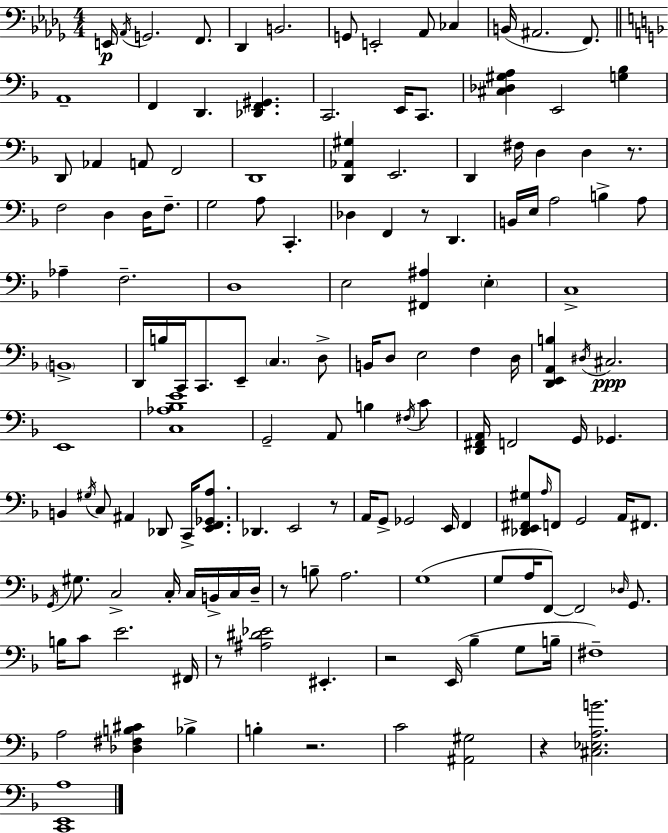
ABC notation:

X:1
T:
M:4/4
L:1/8
K:Bbm clef=bass
!p!=E,,/2 {/A,,/2} =G,,6 F,,3/2 | D,,2 =B,,6 | =G,, .=E,,4 A,, _C,2 | (=B,,/2 ^A,,6 F,,3/2) ||
K:F clef=bass
!tenuto!A,,8 | F,,2 D,,3 [_D,,F,,^G,,]3 | C,,6 E,,/2 C,,3/2 | [^C,_D,^G,A,]2 E,,4 [=G,B,]2 |
D,, _A,,2 =A,, F,,4 | D,,8 | [D,,_A,,^G,]2 E,,6 | D,,2 ^F,/2 D,2 D,2 z3/2 |
F,4 D,2 D,/2 !tenuto!F,3/2 | G,4 A, .C,,3 | _D,2 F,,2 z =D,,3 | =B,,/2 E,/2 A,4 !accent!=B,2 A, |
!tenuto!_A,2 !tenuto!F,6 | D,8 | E,4 [^F,,^A,]2 .E,2 | !accent!C,8 |
!accent!=B,,8 | D,,/2 =B,/2 C,,/2 C,,3/2 !tenuto!E,, C,3 !accent!D, | =B,,/2 D, E,4 F,2 D,/2 | [D,,E,,A,,=B,]2 {/^D,/2} !ppp!^C,6 |
E,,8 | [C,_A,B,E]8 | !tenuto!G,,4 A,, =B,2 {/^F,/2} C | [D,,^F,,A,,]/2 =F,,4 G,,/2 _G,,3 |
=B,,2 {/^G,/2} C, ^A,,2 _D,, !accent!C,,/2 [E,,F,,_G,,=A,]3/2 | _D,,3 E,,4 z | A,,/2 !accent!G,, _G,,4 E,,/2 F,,2 | [_D,,E,,^F,,^G,] {A,/2} =F,, =G,,4 A,,/2 ^F,,3/2 |
{/G,,/2} ^G,3/2 !accent!C,4 .C,/2 C,/2 !accent!=B,,/2 C,/2 !tenuto!D,/2 | z !tenuto!=B, A,6 | (G,8 | G, A,/2 F,,-) F,,4 {_D,/2} G,,3/2 |
=B,/2 C E6 ^F,,/2 | z [^A,^D_E]4 .^E,,3 | z4 (E,,/2 !tenuto!B,2 G, !tenuto!=B,/2 | !tenuto!^F,8) |
A,4 [_D,^F,=B,^C]2 !accent!_B,2 | .=B,2 z6 | C4 [^A,,^G,]4 | z2 [^C,_E,A,=B]6 |
[C,,E,,A,]8 |]